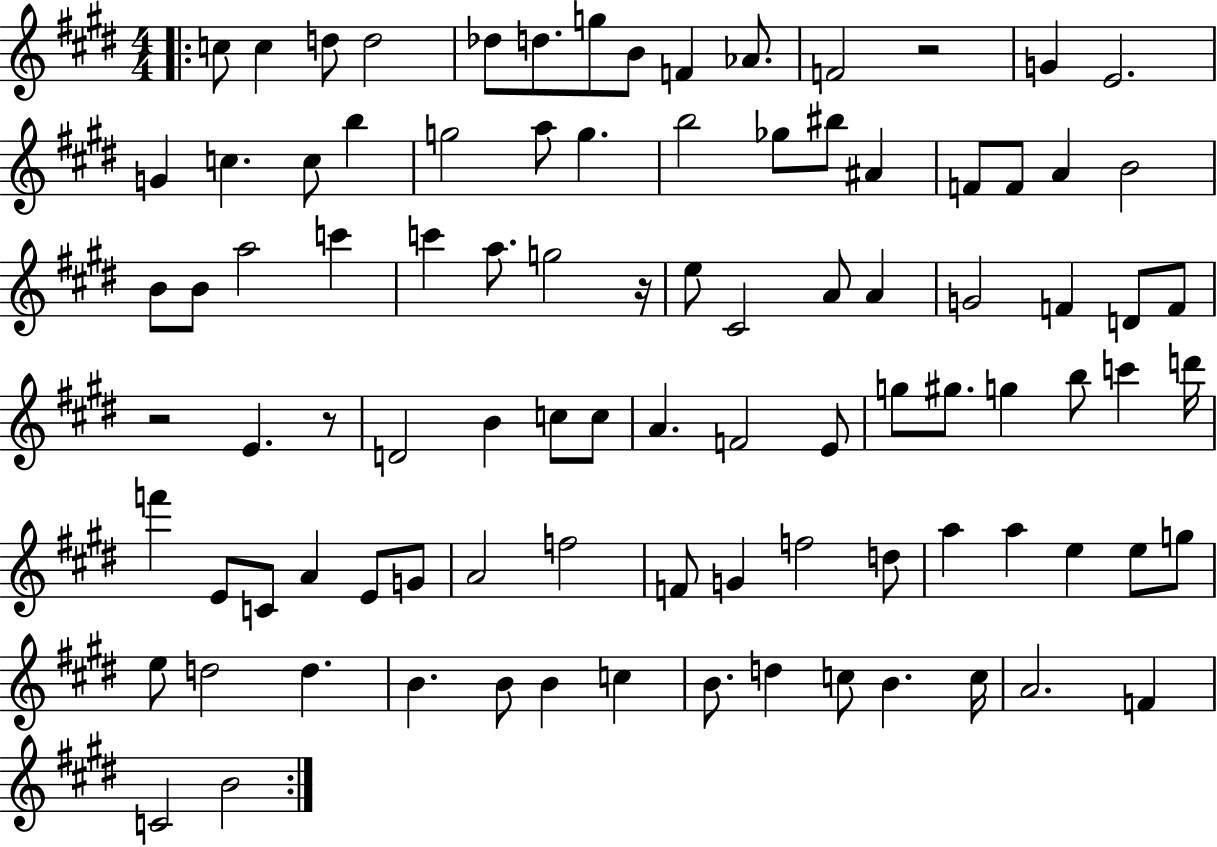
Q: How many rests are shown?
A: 4